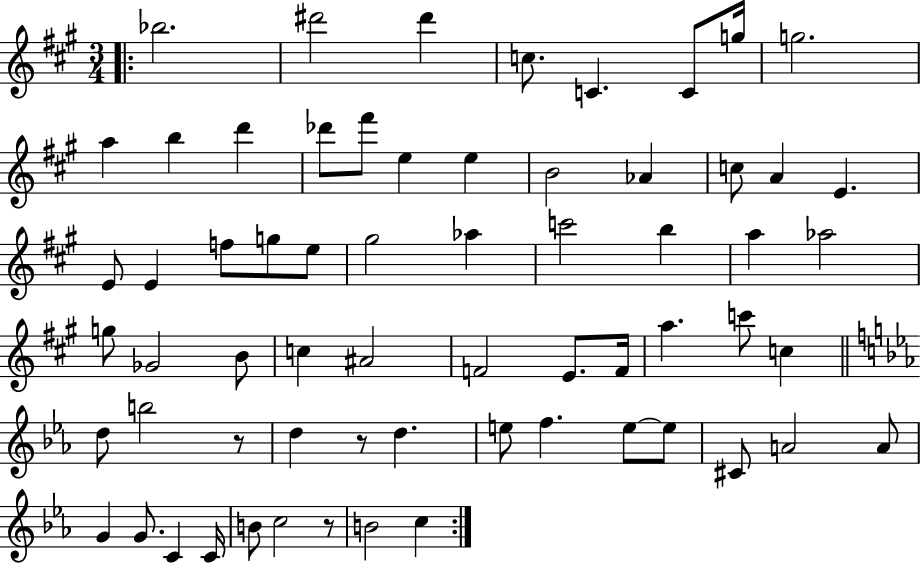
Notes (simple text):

Bb5/h. D#6/h D#6/q C5/e. C4/q. C4/e G5/s G5/h. A5/q B5/q D6/q Db6/e F#6/e E5/q E5/q B4/h Ab4/q C5/e A4/q E4/q. E4/e E4/q F5/e G5/e E5/e G#5/h Ab5/q C6/h B5/q A5/q Ab5/h G5/e Gb4/h B4/e C5/q A#4/h F4/h E4/e. F4/s A5/q. C6/e C5/q D5/e B5/h R/e D5/q R/e D5/q. E5/e F5/q. E5/e E5/e C#4/e A4/h A4/e G4/q G4/e. C4/q C4/s B4/e C5/h R/e B4/h C5/q